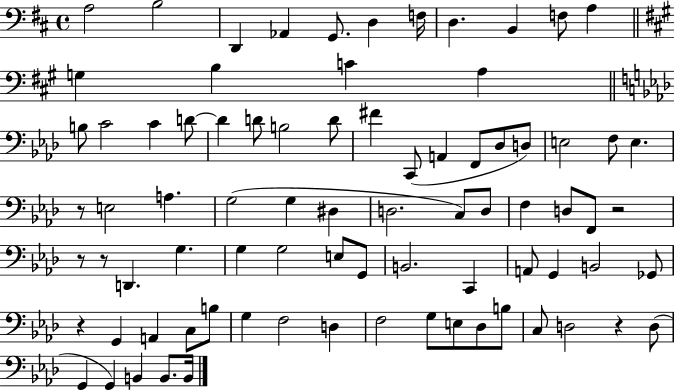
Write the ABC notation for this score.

X:1
T:
M:C
L:1/8
K:D clef=bass
A,4 B,4 | D,,2 _A,,2 G,,3/2 D,2 =F,/2 | D,3 B,,2 =F, A,2 ||
K:A clef=bass
=G,2 B,2 =C2 A,2 ||
K:Fm clef=bass
=B, C4 C2 =D- | =D2 =D =B,4 =D | ^F2 (C,, =A,,2 =F,, D, =D,) | =E,4 F, =E,3 |
z =E,4 =A,3 | (G,4 G,2 ^D,2 | =D,6 C,) =D, | F,2 =D, F,, z4 |
z z =D,,3 G,3 | G,2 G,4 =E, G,, | =B,,6 C,,2 | =A,, G,,2 =B,,4 _G,, |
z2 G,,2 =A,,2 C, =B, | G,2 F,4 =D,2 | F,4 G, =E, D, =B, | C, =D,4 z2 (=D, |
G,,2 G,,2) =B,,2 =B,,3/2 =B,,/2 |]